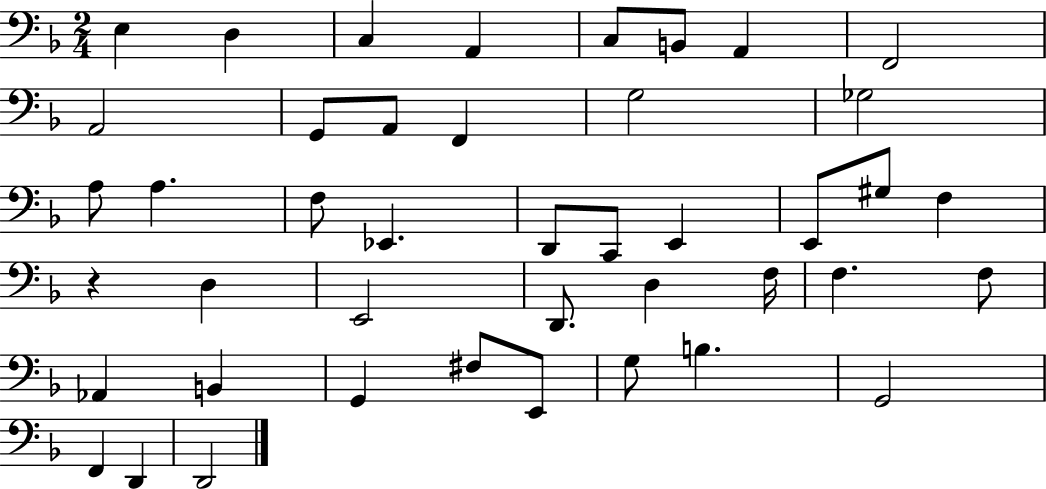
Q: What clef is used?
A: bass